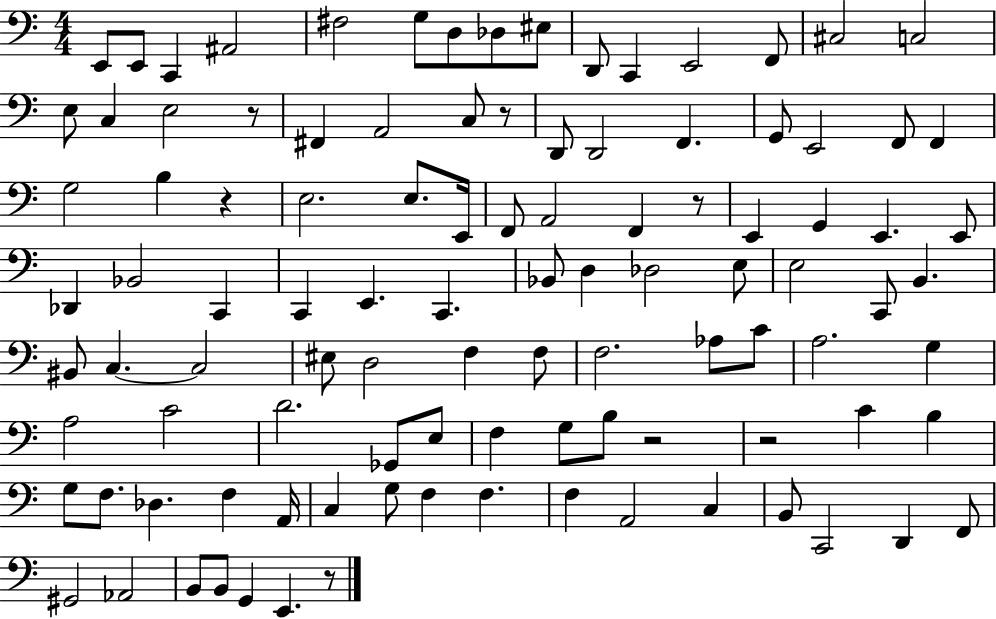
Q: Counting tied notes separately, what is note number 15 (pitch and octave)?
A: C3